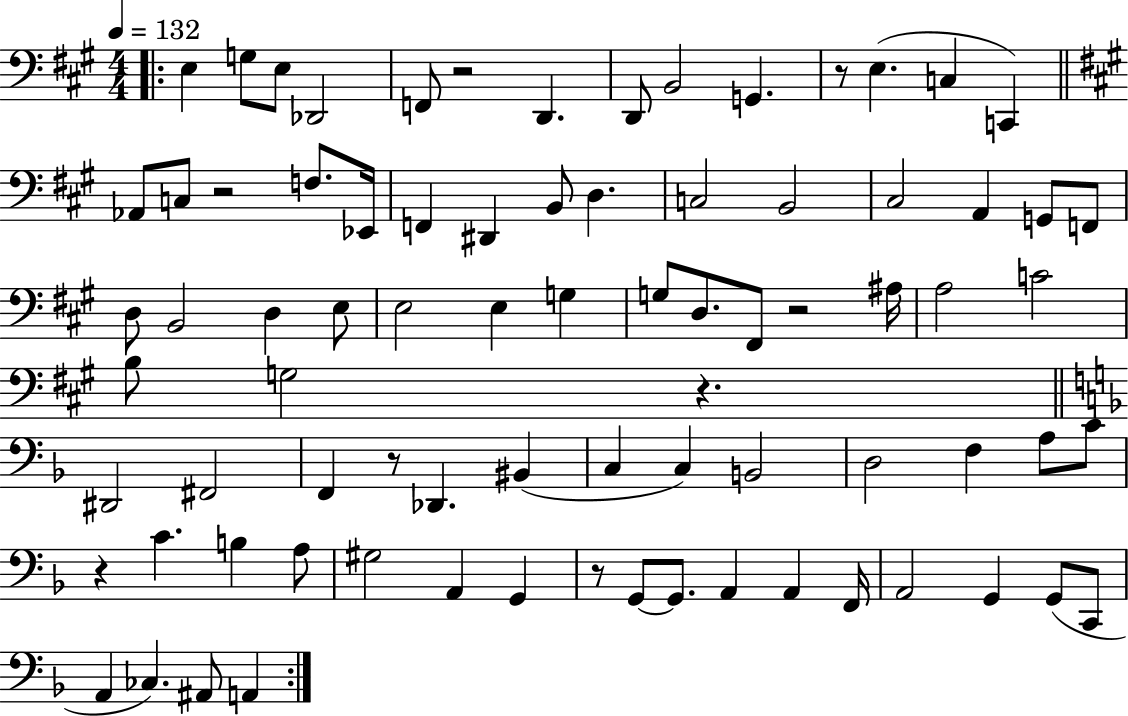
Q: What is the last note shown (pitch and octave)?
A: A2